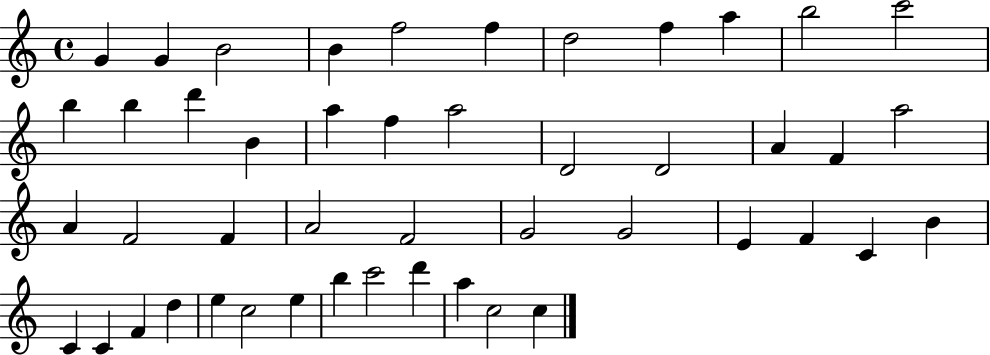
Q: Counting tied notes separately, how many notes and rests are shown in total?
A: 47